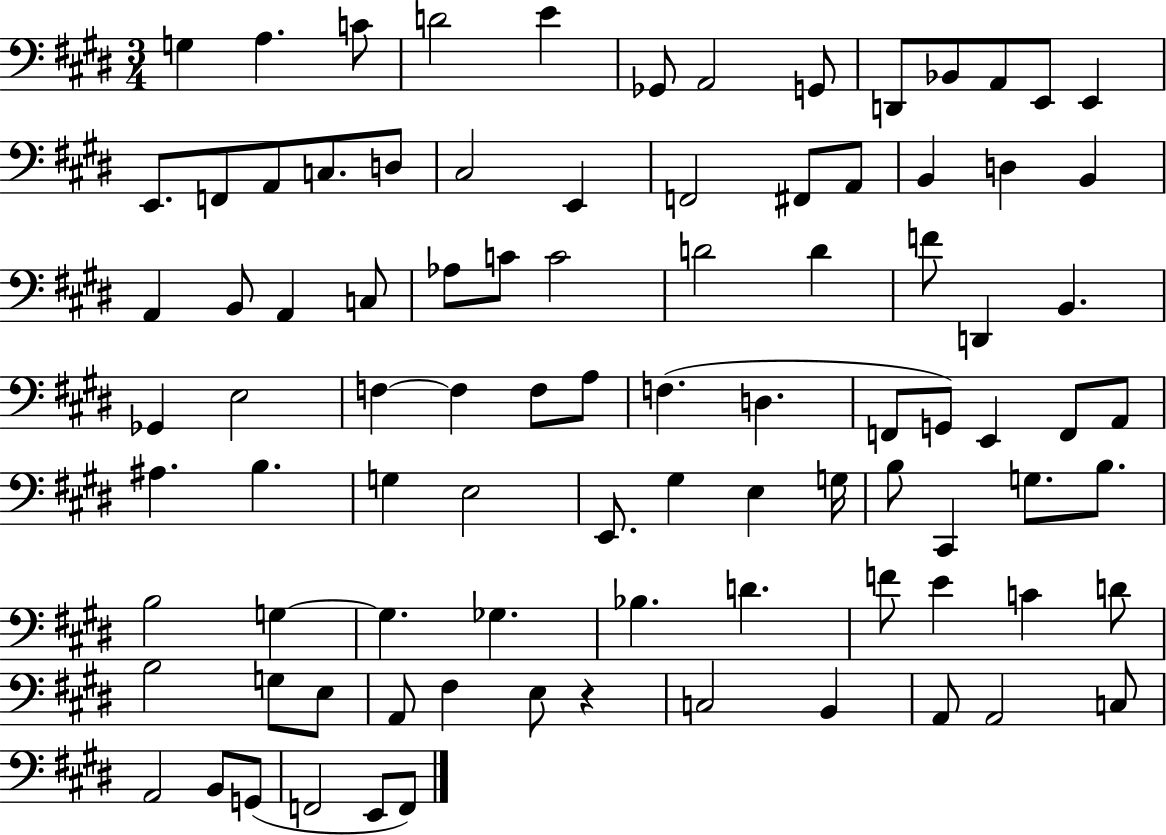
{
  \clef bass
  \numericTimeSignature
  \time 3/4
  \key e \major
  g4 a4. c'8 | d'2 e'4 | ges,8 a,2 g,8 | d,8 bes,8 a,8 e,8 e,4 | \break e,8. f,8 a,8 c8. d8 | cis2 e,4 | f,2 fis,8 a,8 | b,4 d4 b,4 | \break a,4 b,8 a,4 c8 | aes8 c'8 c'2 | d'2 d'4 | f'8 d,4 b,4. | \break ges,4 e2 | f4~ f4 f8 a8 | f4.( d4. | f,8 g,8) e,4 f,8 a,8 | \break ais4. b4. | g4 e2 | e,8. gis4 e4 g16 | b8 cis,4 g8. b8. | \break b2 g4~ | g4. ges4. | bes4. d'4. | f'8 e'4 c'4 d'8 | \break b2 g8 e8 | a,8 fis4 e8 r4 | c2 b,4 | a,8 a,2 c8 | \break a,2 b,8 g,8( | f,2 e,8 f,8) | \bar "|."
}